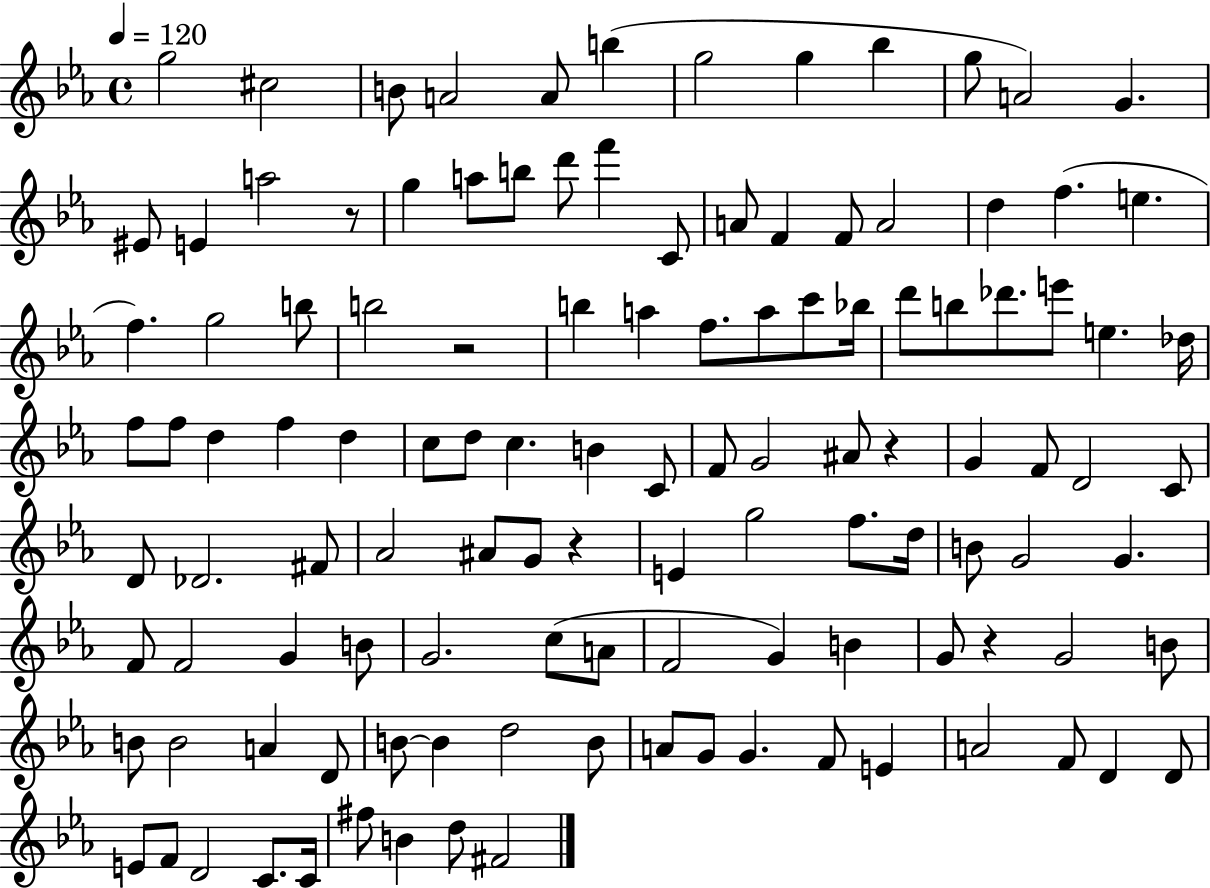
{
  \clef treble
  \time 4/4
  \defaultTimeSignature
  \key ees \major
  \tempo 4 = 120
  g''2 cis''2 | b'8 a'2 a'8 b''4( | g''2 g''4 bes''4 | g''8 a'2) g'4. | \break eis'8 e'4 a''2 r8 | g''4 a''8 b''8 d'''8 f'''4 c'8 | a'8 f'4 f'8 a'2 | d''4 f''4.( e''4. | \break f''4.) g''2 b''8 | b''2 r2 | b''4 a''4 f''8. a''8 c'''8 bes''16 | d'''8 b''8 des'''8. e'''8 e''4. des''16 | \break f''8 f''8 d''4 f''4 d''4 | c''8 d''8 c''4. b'4 c'8 | f'8 g'2 ais'8 r4 | g'4 f'8 d'2 c'8 | \break d'8 des'2. fis'8 | aes'2 ais'8 g'8 r4 | e'4 g''2 f''8. d''16 | b'8 g'2 g'4. | \break f'8 f'2 g'4 b'8 | g'2. c''8( a'8 | f'2 g'4) b'4 | g'8 r4 g'2 b'8 | \break b'8 b'2 a'4 d'8 | b'8~ b'4 d''2 b'8 | a'8 g'8 g'4. f'8 e'4 | a'2 f'8 d'4 d'8 | \break e'8 f'8 d'2 c'8. c'16 | fis''8 b'4 d''8 fis'2 | \bar "|."
}